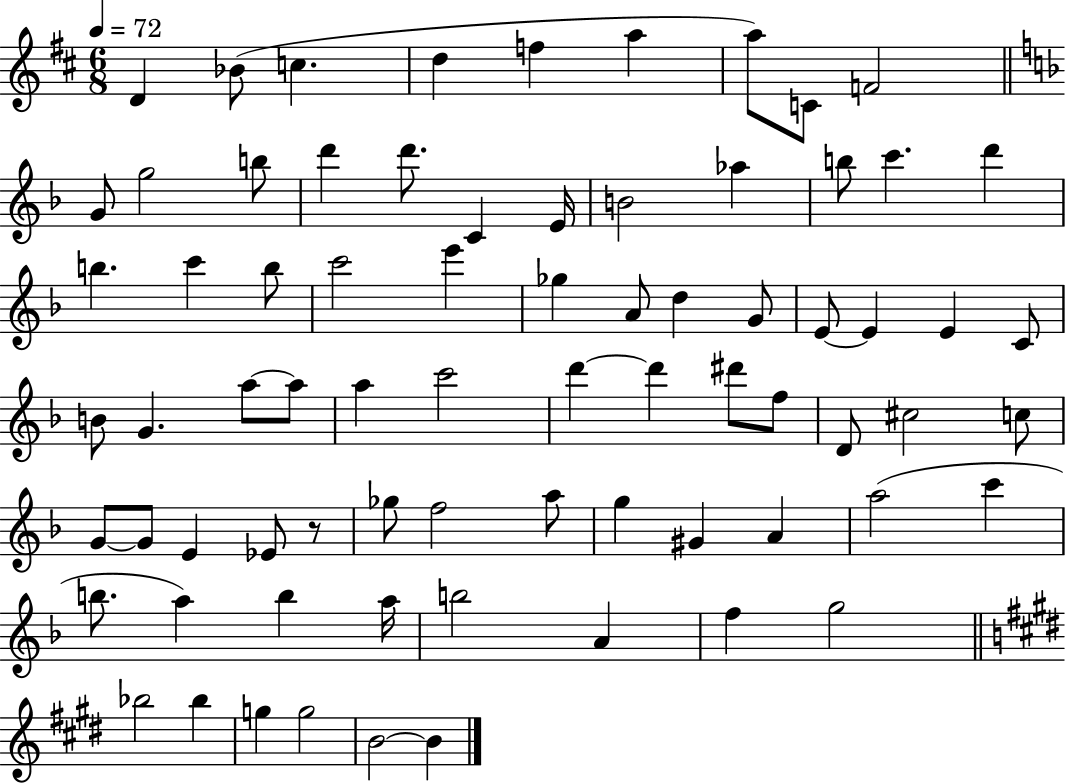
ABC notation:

X:1
T:
M:6/8
L:1/8
Q:1/4=72
K:D
D2 (_B =c3 | d2 =f2 a2 | a) =C =F4 ||
K:Dm
G g4 =b | d'2 d'3/2 C2 E/2 | =B4 _a2 | =b c'3 d'2 |
=b3 c'2 =b | c'4 e'2 | _g2 A d2 =G | E- E2 E2 C |
=B G3 a- a | a2 c'4 | d'2- d'2 ^d' f | D ^c4 =c |
G- G E2 _E z | _g f4 a | g2 ^G2 A2 | (a4 c'2 |
=b3/2 a2) =b2 a/2 | =b4 A2 | f2 g4 ||
K:E
_b4 _b2 | =g2 =g4 | B4- B2 |]